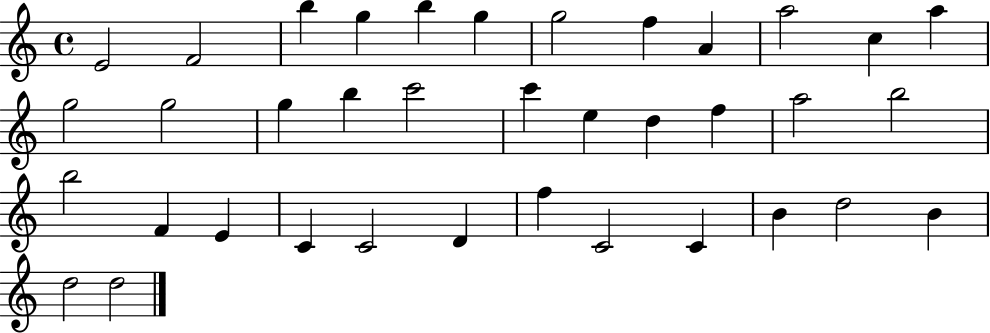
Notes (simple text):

E4/h F4/h B5/q G5/q B5/q G5/q G5/h F5/q A4/q A5/h C5/q A5/q G5/h G5/h G5/q B5/q C6/h C6/q E5/q D5/q F5/q A5/h B5/h B5/h F4/q E4/q C4/q C4/h D4/q F5/q C4/h C4/q B4/q D5/h B4/q D5/h D5/h